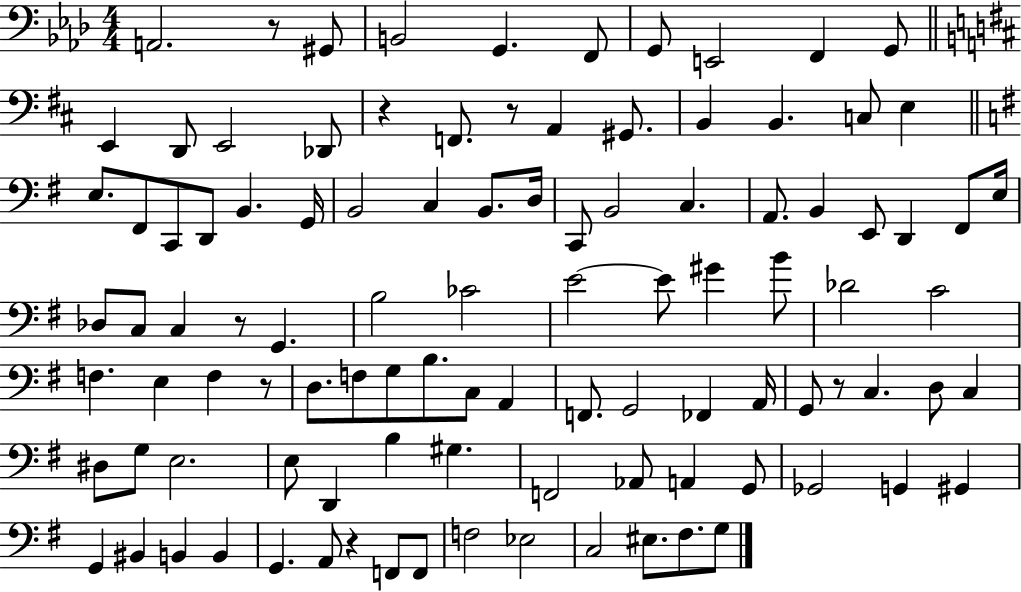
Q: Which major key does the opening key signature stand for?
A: Ab major